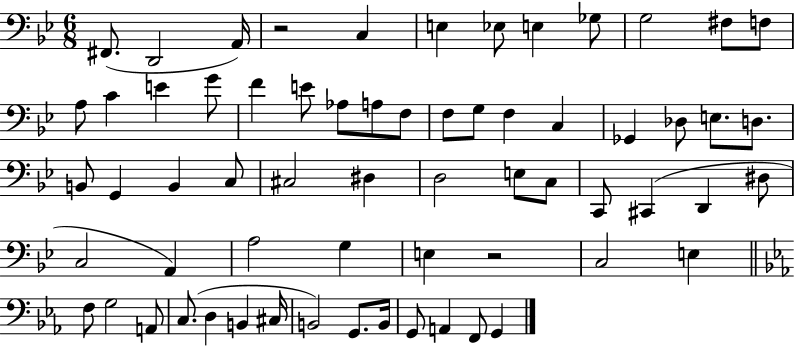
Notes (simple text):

F#2/e. D2/h A2/s R/h C3/q E3/q Eb3/e E3/q Gb3/e G3/h F#3/e F3/e A3/e C4/q E4/q G4/e F4/q E4/e Ab3/e A3/e F3/e F3/e G3/e F3/q C3/q Gb2/q Db3/e E3/e. D3/e. B2/e G2/q B2/q C3/e C#3/h D#3/q D3/h E3/e C3/e C2/e C#2/q D2/q D#3/e C3/h A2/q A3/h G3/q E3/q R/h C3/h E3/q F3/e G3/h A2/e C3/e. D3/q B2/q C#3/s B2/h G2/e. B2/s G2/e A2/q F2/e G2/q